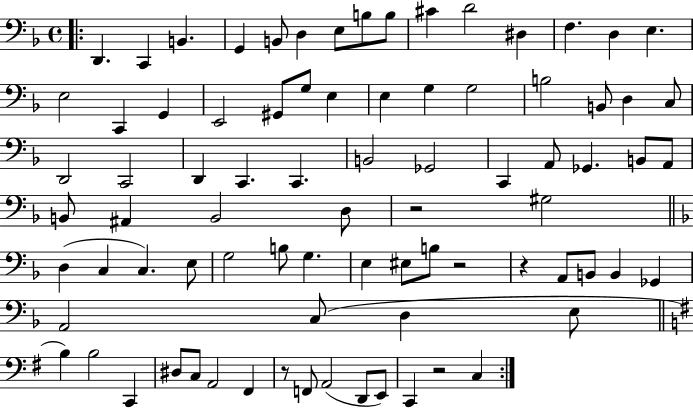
{
  \clef bass
  \time 4/4
  \defaultTimeSignature
  \key f \major
  \repeat volta 2 { \bar ".|:" d,4. c,4 b,4. | g,4 b,8 d4 e8 b8 b8 | cis'4 d'2 dis4 | f4. d4 e4. | \break e2 c,4 g,4 | e,2 gis,8 g8 e4 | e4 g4 g2 | b2 b,8 d4 c8 | \break d,2 c,2 | d,4 c,4. c,4. | b,2 ges,2 | c,4 a,8 ges,4. b,8 a,8 | \break b,8 ais,4 b,2 d8 | r2 gis2 | \bar "||" \break \key f \major d4( c4 c4.) e8 | g2 b8 g4. | e4 eis8 b8 r2 | r4 a,8 b,8 b,4 ges,4 | \break a,2 c8( d4 e8 | \bar "||" \break \key g \major b4) b2 c,4 | dis8 c8 a,2 fis,4 | r8 f,8 a,2( d,8 e,8) | c,4 r2 c4 | \break }
}